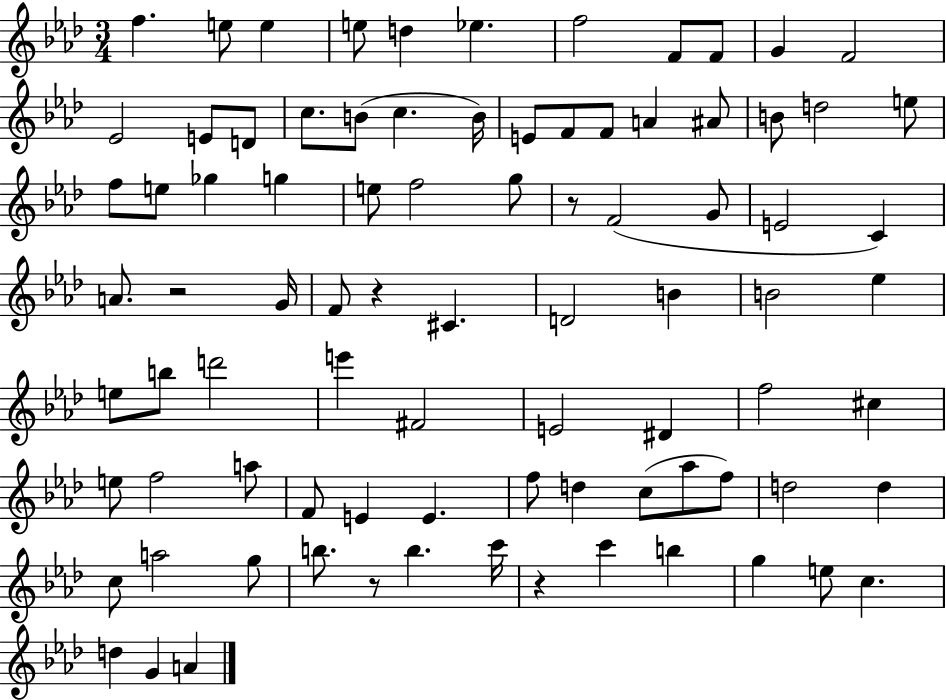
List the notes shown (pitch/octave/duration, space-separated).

F5/q. E5/e E5/q E5/e D5/q Eb5/q. F5/h F4/e F4/e G4/q F4/h Eb4/h E4/e D4/e C5/e. B4/e C5/q. B4/s E4/e F4/e F4/e A4/q A#4/e B4/e D5/h E5/e F5/e E5/e Gb5/q G5/q E5/e F5/h G5/e R/e F4/h G4/e E4/h C4/q A4/e. R/h G4/s F4/e R/q C#4/q. D4/h B4/q B4/h Eb5/q E5/e B5/e D6/h E6/q F#4/h E4/h D#4/q F5/h C#5/q E5/e F5/h A5/e F4/e E4/q E4/q. F5/e D5/q C5/e Ab5/e F5/e D5/h D5/q C5/e A5/h G5/e B5/e. R/e B5/q. C6/s R/q C6/q B5/q G5/q E5/e C5/q. D5/q G4/q A4/q